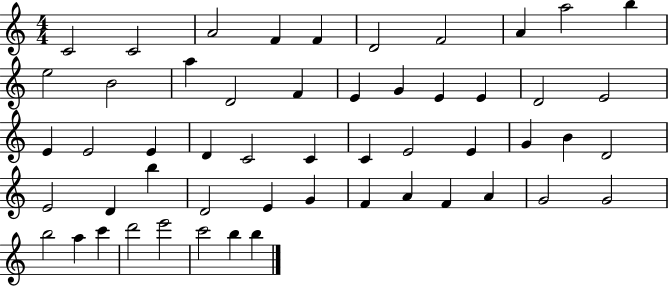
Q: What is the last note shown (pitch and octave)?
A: B5